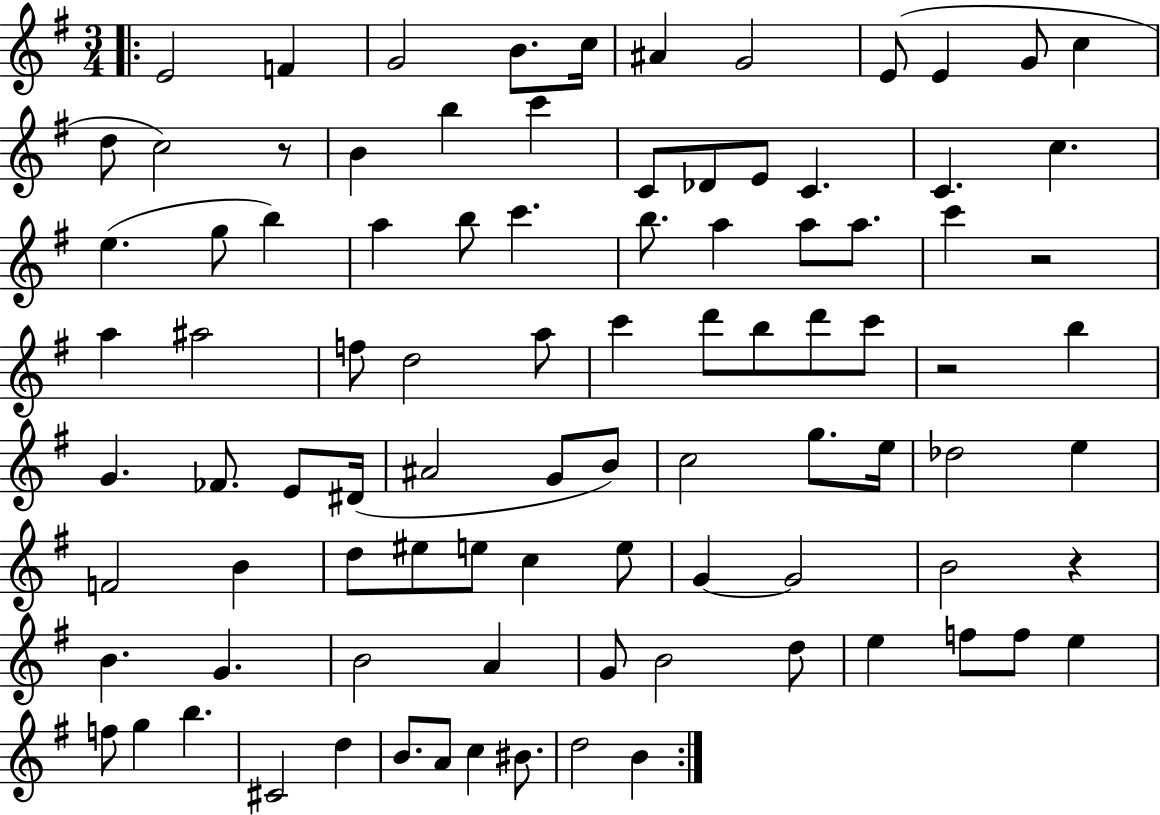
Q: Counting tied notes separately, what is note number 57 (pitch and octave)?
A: F4